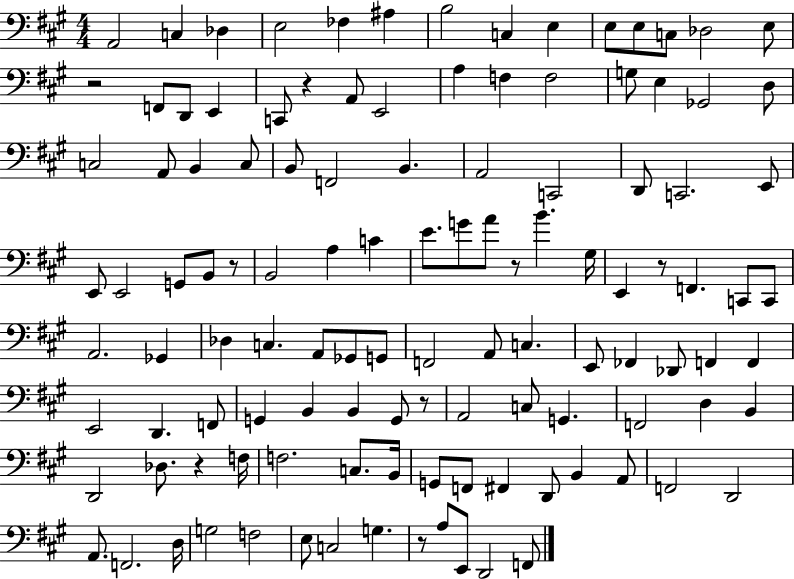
A2/h C3/q Db3/q E3/h Fb3/q A#3/q B3/h C3/q E3/q E3/e E3/e C3/e Db3/h E3/e R/h F2/e D2/e E2/q C2/e R/q A2/e E2/h A3/q F3/q F3/h G3/e E3/q Gb2/h D3/e C3/h A2/e B2/q C3/e B2/e F2/h B2/q. A2/h C2/h D2/e C2/h. E2/e E2/e E2/h G2/e B2/e R/e B2/h A3/q C4/q E4/e. G4/e A4/e R/e B4/q. G#3/s E2/q R/e F2/q. C2/e C2/e A2/h. Gb2/q Db3/q C3/q. A2/e Gb2/e G2/e F2/h A2/e C3/q. E2/e Fb2/q Db2/e F2/q F2/q E2/h D2/q. F2/e G2/q B2/q B2/q G2/e R/e A2/h C3/e G2/q. F2/h D3/q B2/q D2/h Db3/e. R/q F3/s F3/h. C3/e. B2/s G2/e F2/e F#2/q D2/e B2/q A2/e F2/h D2/h A2/e. F2/h. D3/s G3/h F3/h E3/e C3/h G3/q. R/e A3/e E2/e D2/h F2/e